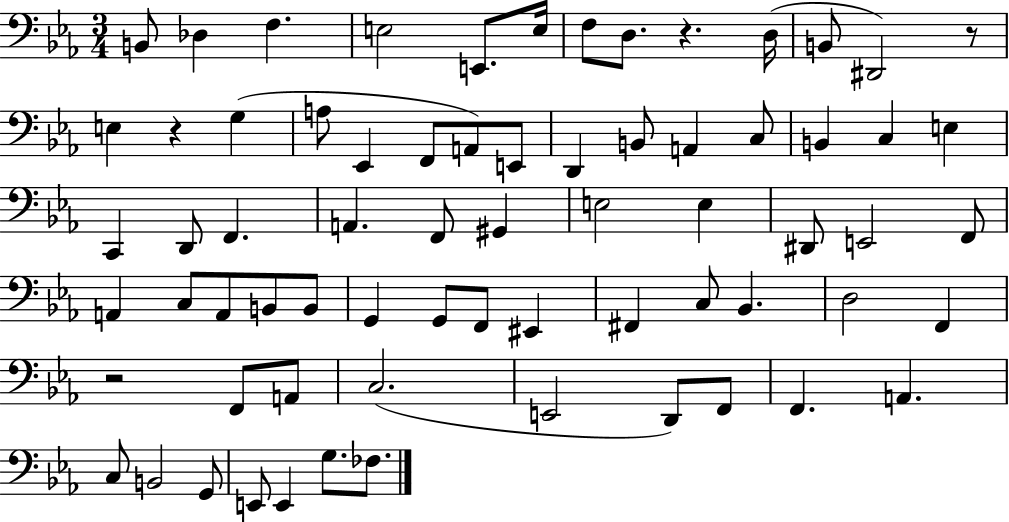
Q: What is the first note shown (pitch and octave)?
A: B2